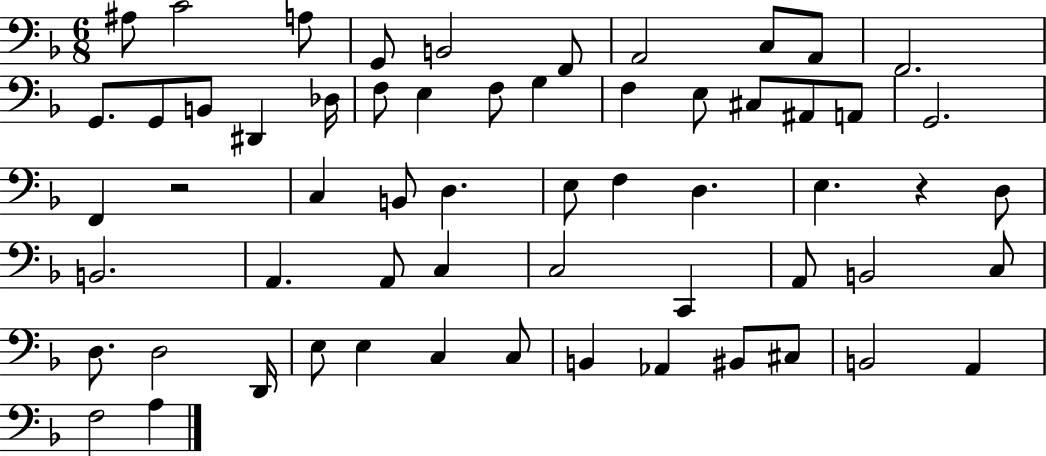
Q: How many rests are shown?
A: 2